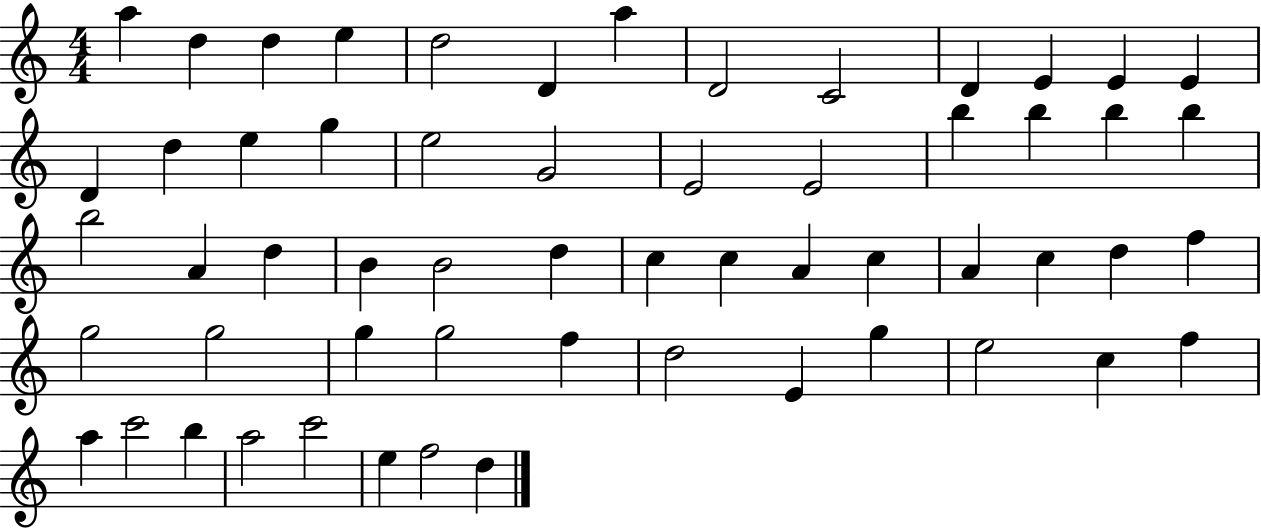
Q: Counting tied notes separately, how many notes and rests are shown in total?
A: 58